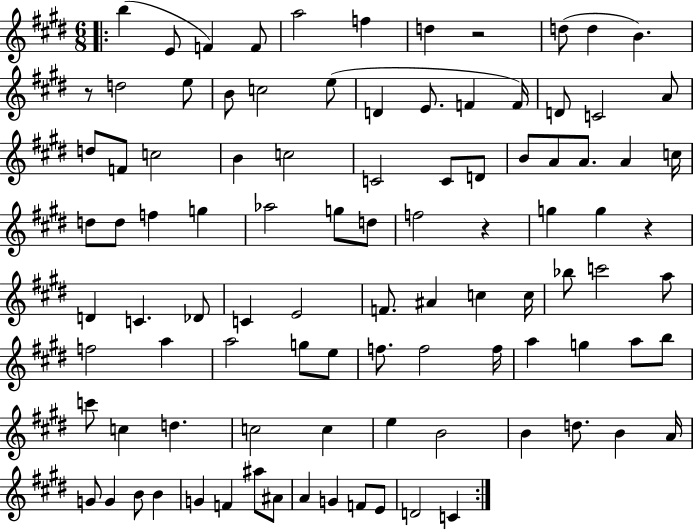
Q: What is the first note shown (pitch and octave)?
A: B5